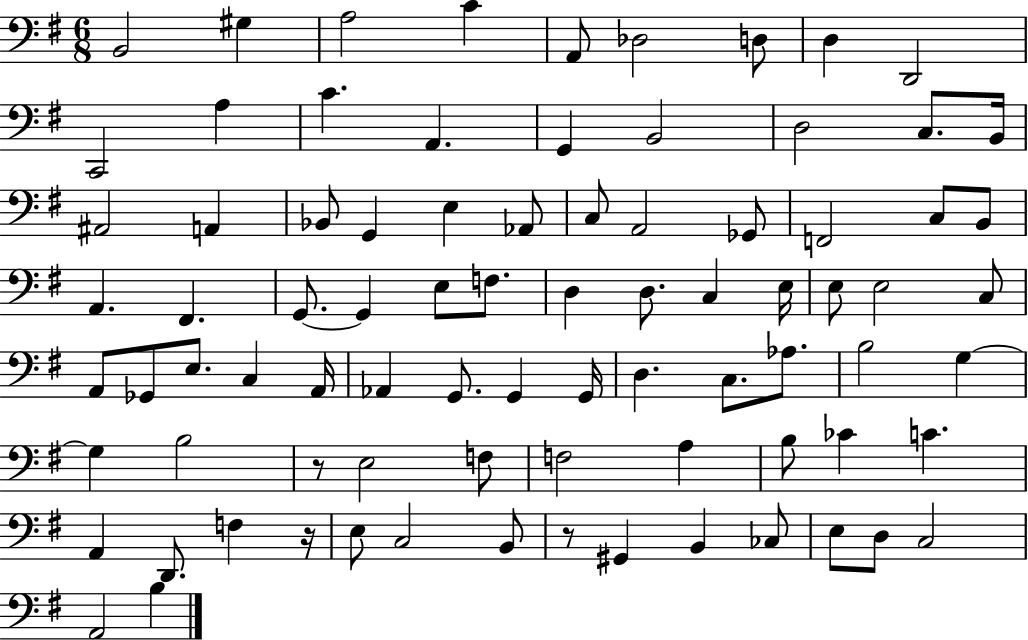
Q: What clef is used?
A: bass